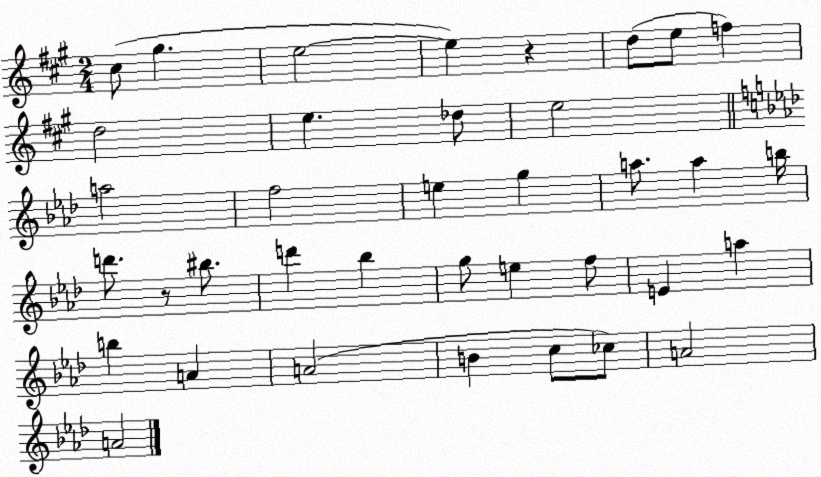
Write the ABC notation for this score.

X:1
T:
M:2/4
L:1/8
K:A
(c g3 | e4- | e2) z2 | (d e =f2) |
d4 | e3 _d | e4 ||
K:Ab
=a4 | f4 | =e2 g2 | =a3/2 =a2 =b/2 |
=d'3/2 z ^b3/2 | =d'2 b2 | g =e2 f | =E2 =a2 |
=b2 =A2 | (=A4 | =B2 c _c) | =A4 |
=A4 |]